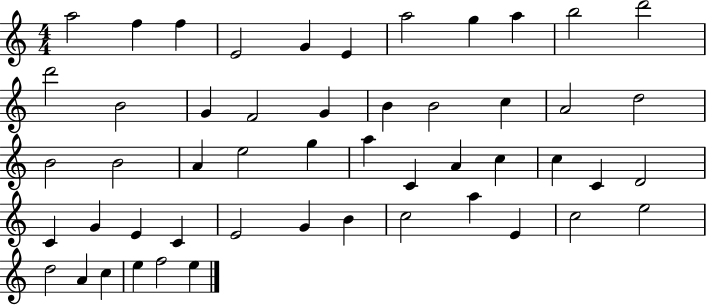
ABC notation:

X:1
T:
M:4/4
L:1/8
K:C
a4 f2 f2 | E4 G2 E2 | a4 g2 a2 | b4 d'4 |
d'4 B4 | G2 F4 G2 | B2 B4 c2 | A4 d4 |
B4 B4 | A2 e4 g2 | a2 C2 A2 c2 | c2 C2 D4 |
C2 G2 E2 C2 | E4 G2 B2 | c4 a2 E2 | c4 e4 |
d4 A2 c2 | e2 f4 e2 |]